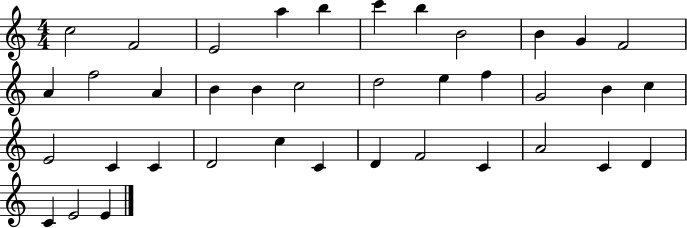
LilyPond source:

{
  \clef treble
  \numericTimeSignature
  \time 4/4
  \key c \major
  c''2 f'2 | e'2 a''4 b''4 | c'''4 b''4 b'2 | b'4 g'4 f'2 | \break a'4 f''2 a'4 | b'4 b'4 c''2 | d''2 e''4 f''4 | g'2 b'4 c''4 | \break e'2 c'4 c'4 | d'2 c''4 c'4 | d'4 f'2 c'4 | a'2 c'4 d'4 | \break c'4 e'2 e'4 | \bar "|."
}